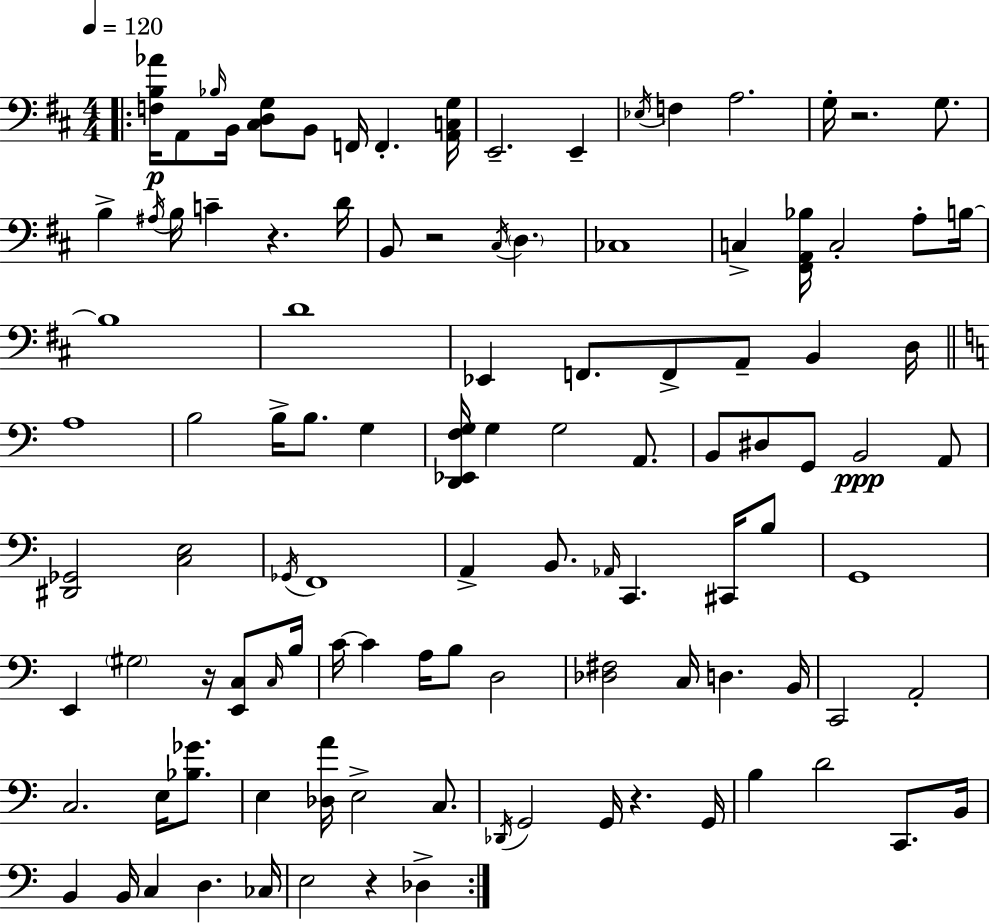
X:1
T:
M:4/4
L:1/8
Q:1/4=120
K:D clef=bass
|: !p![=F,B,_A]/2 =A,, {_B,/2} =B,,/2 [C,D,G,] =B,, =F,,/2 .=F,,3 [=A,,=C,G,]/2 | !tenuto!E,,6 !tenuto!E,,2 | {/_E,/2} =F,2 A,6 | .G,/2 z6 G,3/2 |
!accent!B,2 {/^A,/2} B,/2 !tenuto!=C2 z3 D/2 | B,, z4 {/C,/2} D,3 | _C,8 | !accent!=C,2 [F,,A,,_B,]/2 .=C,4 .A, =B,/2- |
B,8 | D8 | _E,,2 =F,,3/2 !accent!=F,, !tenuto!A,, B,,2 D,/2 ||
K:C clef=bass
A,8 | B,4 !accent!B,/2 B,3/2 G,2 | [D,,_E,,F,G,]/2 G,2 G,4 A,,3/2 | B,, ^D, G,, !ppp!B,,4 A,, |
[^D,,_G,,]4 [C,E,]4 | {/_G,,/2} F,,8 | !accent!A,,2 B,,3/2 {_A,,/2} C,,3 ^C,,/2 B, | G,,8 |
E,,2 ^G,4 z/2 [E,,C,] {C,/2} B,/2 | C/2- C2 A,/2 B, D,4 | [_D,^F,]4 C,/2 =D,3 B,,/2 | C,,4 .A,,4 |
C,6 E,/2 [_B,_G]3/2 | E,2 [_D,A]/2 !accent!E,4 C,3/2 | {/_D,,/2} G,,4 G,,/2 z3 G,,/2 | B,2 D4 C,,3/2 B,,/2 |
B,,2 B,,/2 C,2 D,3 _C,/2 | E,4 z2 !accent!_D,2 :|